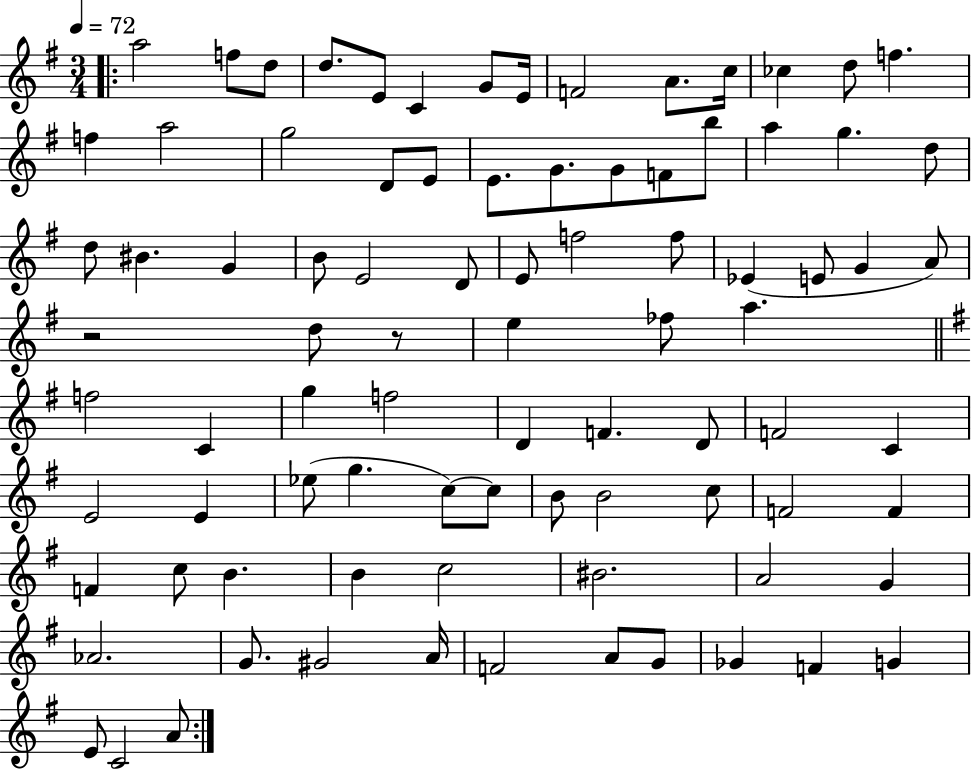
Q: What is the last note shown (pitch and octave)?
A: A4